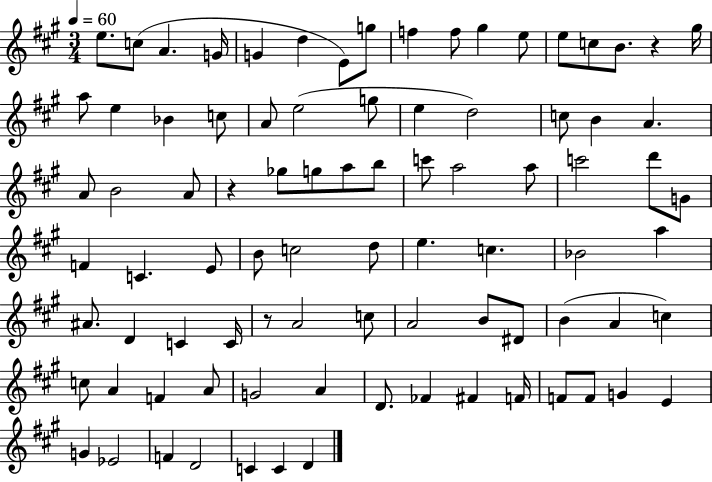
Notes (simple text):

E5/e. C5/e A4/q. G4/s G4/q D5/q E4/e G5/e F5/q F5/e G#5/q E5/e E5/e C5/e B4/e. R/q G#5/s A5/e E5/q Bb4/q C5/e A4/e E5/h G5/e E5/q D5/h C5/e B4/q A4/q. A4/e B4/h A4/e R/q Gb5/e G5/e A5/e B5/e C6/e A5/h A5/e C6/h D6/e G4/e F4/q C4/q. E4/e B4/e C5/h D5/e E5/q. C5/q. Bb4/h A5/q A#4/e. D4/q C4/q C4/s R/e A4/h C5/e A4/h B4/e D#4/e B4/q A4/q C5/q C5/e A4/q F4/q A4/e G4/h A4/q D4/e. Fb4/q F#4/q F4/s F4/e F4/e G4/q E4/q G4/q Eb4/h F4/q D4/h C4/q C4/q D4/q